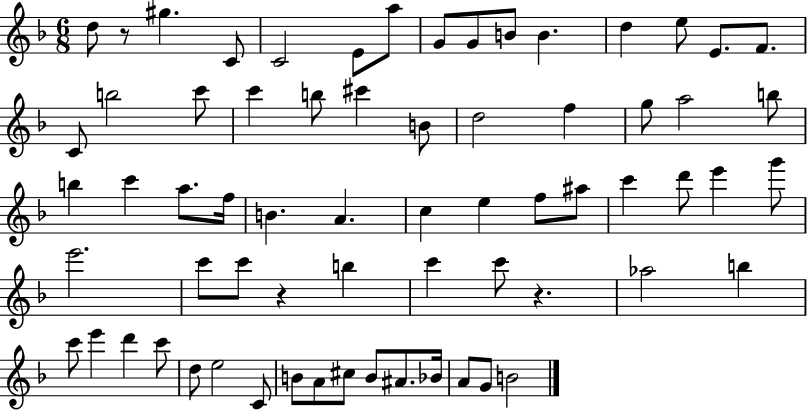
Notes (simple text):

D5/e R/e G#5/q. C4/e C4/h E4/e A5/e G4/e G4/e B4/e B4/q. D5/q E5/e E4/e. F4/e. C4/e B5/h C6/e C6/q B5/e C#6/q B4/e D5/h F5/q G5/e A5/h B5/e B5/q C6/q A5/e. F5/s B4/q. A4/q. C5/q E5/q F5/e A#5/e C6/q D6/e E6/q G6/e E6/h. C6/e C6/e R/q B5/q C6/q C6/e R/q. Ab5/h B5/q C6/e E6/q D6/q C6/e D5/e E5/h C4/e B4/e A4/e C#5/e B4/e A#4/e. Bb4/s A4/e G4/e B4/h